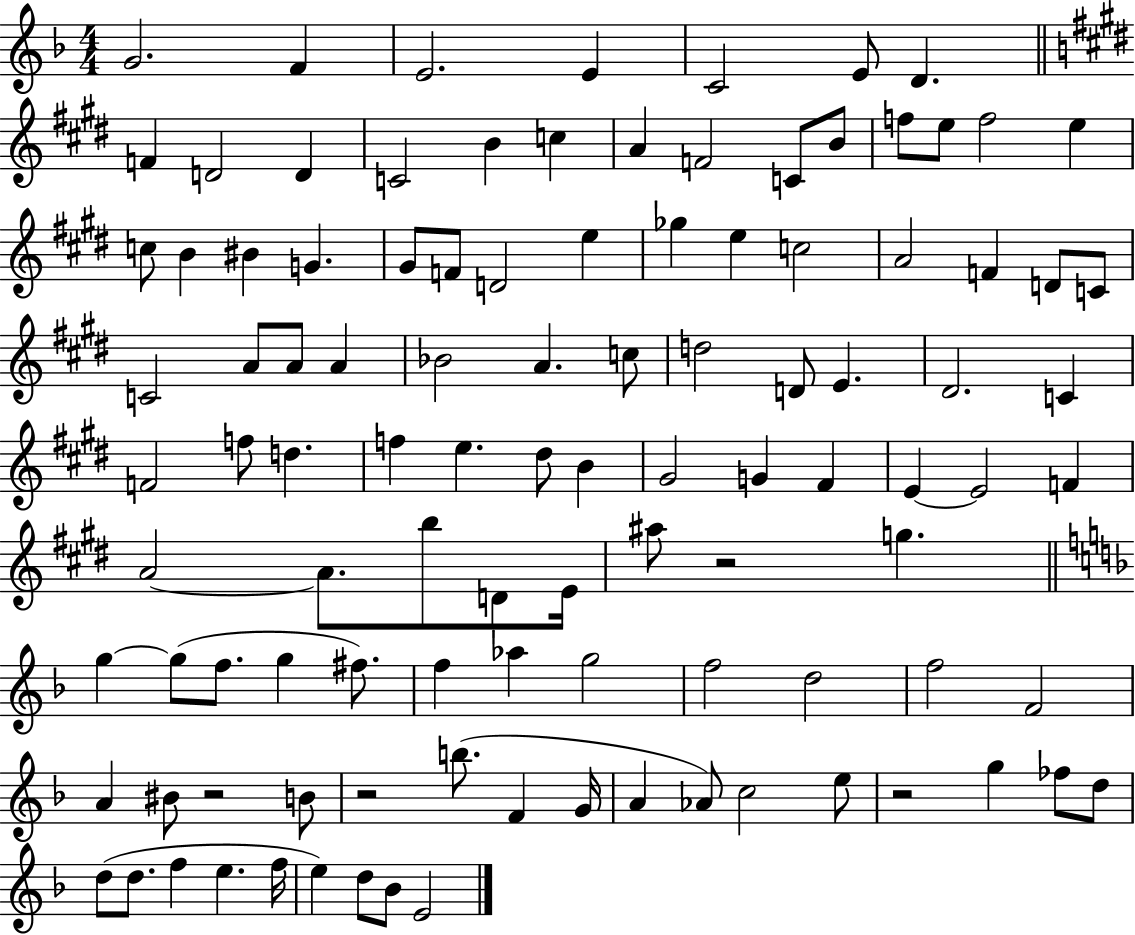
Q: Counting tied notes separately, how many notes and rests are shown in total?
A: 106